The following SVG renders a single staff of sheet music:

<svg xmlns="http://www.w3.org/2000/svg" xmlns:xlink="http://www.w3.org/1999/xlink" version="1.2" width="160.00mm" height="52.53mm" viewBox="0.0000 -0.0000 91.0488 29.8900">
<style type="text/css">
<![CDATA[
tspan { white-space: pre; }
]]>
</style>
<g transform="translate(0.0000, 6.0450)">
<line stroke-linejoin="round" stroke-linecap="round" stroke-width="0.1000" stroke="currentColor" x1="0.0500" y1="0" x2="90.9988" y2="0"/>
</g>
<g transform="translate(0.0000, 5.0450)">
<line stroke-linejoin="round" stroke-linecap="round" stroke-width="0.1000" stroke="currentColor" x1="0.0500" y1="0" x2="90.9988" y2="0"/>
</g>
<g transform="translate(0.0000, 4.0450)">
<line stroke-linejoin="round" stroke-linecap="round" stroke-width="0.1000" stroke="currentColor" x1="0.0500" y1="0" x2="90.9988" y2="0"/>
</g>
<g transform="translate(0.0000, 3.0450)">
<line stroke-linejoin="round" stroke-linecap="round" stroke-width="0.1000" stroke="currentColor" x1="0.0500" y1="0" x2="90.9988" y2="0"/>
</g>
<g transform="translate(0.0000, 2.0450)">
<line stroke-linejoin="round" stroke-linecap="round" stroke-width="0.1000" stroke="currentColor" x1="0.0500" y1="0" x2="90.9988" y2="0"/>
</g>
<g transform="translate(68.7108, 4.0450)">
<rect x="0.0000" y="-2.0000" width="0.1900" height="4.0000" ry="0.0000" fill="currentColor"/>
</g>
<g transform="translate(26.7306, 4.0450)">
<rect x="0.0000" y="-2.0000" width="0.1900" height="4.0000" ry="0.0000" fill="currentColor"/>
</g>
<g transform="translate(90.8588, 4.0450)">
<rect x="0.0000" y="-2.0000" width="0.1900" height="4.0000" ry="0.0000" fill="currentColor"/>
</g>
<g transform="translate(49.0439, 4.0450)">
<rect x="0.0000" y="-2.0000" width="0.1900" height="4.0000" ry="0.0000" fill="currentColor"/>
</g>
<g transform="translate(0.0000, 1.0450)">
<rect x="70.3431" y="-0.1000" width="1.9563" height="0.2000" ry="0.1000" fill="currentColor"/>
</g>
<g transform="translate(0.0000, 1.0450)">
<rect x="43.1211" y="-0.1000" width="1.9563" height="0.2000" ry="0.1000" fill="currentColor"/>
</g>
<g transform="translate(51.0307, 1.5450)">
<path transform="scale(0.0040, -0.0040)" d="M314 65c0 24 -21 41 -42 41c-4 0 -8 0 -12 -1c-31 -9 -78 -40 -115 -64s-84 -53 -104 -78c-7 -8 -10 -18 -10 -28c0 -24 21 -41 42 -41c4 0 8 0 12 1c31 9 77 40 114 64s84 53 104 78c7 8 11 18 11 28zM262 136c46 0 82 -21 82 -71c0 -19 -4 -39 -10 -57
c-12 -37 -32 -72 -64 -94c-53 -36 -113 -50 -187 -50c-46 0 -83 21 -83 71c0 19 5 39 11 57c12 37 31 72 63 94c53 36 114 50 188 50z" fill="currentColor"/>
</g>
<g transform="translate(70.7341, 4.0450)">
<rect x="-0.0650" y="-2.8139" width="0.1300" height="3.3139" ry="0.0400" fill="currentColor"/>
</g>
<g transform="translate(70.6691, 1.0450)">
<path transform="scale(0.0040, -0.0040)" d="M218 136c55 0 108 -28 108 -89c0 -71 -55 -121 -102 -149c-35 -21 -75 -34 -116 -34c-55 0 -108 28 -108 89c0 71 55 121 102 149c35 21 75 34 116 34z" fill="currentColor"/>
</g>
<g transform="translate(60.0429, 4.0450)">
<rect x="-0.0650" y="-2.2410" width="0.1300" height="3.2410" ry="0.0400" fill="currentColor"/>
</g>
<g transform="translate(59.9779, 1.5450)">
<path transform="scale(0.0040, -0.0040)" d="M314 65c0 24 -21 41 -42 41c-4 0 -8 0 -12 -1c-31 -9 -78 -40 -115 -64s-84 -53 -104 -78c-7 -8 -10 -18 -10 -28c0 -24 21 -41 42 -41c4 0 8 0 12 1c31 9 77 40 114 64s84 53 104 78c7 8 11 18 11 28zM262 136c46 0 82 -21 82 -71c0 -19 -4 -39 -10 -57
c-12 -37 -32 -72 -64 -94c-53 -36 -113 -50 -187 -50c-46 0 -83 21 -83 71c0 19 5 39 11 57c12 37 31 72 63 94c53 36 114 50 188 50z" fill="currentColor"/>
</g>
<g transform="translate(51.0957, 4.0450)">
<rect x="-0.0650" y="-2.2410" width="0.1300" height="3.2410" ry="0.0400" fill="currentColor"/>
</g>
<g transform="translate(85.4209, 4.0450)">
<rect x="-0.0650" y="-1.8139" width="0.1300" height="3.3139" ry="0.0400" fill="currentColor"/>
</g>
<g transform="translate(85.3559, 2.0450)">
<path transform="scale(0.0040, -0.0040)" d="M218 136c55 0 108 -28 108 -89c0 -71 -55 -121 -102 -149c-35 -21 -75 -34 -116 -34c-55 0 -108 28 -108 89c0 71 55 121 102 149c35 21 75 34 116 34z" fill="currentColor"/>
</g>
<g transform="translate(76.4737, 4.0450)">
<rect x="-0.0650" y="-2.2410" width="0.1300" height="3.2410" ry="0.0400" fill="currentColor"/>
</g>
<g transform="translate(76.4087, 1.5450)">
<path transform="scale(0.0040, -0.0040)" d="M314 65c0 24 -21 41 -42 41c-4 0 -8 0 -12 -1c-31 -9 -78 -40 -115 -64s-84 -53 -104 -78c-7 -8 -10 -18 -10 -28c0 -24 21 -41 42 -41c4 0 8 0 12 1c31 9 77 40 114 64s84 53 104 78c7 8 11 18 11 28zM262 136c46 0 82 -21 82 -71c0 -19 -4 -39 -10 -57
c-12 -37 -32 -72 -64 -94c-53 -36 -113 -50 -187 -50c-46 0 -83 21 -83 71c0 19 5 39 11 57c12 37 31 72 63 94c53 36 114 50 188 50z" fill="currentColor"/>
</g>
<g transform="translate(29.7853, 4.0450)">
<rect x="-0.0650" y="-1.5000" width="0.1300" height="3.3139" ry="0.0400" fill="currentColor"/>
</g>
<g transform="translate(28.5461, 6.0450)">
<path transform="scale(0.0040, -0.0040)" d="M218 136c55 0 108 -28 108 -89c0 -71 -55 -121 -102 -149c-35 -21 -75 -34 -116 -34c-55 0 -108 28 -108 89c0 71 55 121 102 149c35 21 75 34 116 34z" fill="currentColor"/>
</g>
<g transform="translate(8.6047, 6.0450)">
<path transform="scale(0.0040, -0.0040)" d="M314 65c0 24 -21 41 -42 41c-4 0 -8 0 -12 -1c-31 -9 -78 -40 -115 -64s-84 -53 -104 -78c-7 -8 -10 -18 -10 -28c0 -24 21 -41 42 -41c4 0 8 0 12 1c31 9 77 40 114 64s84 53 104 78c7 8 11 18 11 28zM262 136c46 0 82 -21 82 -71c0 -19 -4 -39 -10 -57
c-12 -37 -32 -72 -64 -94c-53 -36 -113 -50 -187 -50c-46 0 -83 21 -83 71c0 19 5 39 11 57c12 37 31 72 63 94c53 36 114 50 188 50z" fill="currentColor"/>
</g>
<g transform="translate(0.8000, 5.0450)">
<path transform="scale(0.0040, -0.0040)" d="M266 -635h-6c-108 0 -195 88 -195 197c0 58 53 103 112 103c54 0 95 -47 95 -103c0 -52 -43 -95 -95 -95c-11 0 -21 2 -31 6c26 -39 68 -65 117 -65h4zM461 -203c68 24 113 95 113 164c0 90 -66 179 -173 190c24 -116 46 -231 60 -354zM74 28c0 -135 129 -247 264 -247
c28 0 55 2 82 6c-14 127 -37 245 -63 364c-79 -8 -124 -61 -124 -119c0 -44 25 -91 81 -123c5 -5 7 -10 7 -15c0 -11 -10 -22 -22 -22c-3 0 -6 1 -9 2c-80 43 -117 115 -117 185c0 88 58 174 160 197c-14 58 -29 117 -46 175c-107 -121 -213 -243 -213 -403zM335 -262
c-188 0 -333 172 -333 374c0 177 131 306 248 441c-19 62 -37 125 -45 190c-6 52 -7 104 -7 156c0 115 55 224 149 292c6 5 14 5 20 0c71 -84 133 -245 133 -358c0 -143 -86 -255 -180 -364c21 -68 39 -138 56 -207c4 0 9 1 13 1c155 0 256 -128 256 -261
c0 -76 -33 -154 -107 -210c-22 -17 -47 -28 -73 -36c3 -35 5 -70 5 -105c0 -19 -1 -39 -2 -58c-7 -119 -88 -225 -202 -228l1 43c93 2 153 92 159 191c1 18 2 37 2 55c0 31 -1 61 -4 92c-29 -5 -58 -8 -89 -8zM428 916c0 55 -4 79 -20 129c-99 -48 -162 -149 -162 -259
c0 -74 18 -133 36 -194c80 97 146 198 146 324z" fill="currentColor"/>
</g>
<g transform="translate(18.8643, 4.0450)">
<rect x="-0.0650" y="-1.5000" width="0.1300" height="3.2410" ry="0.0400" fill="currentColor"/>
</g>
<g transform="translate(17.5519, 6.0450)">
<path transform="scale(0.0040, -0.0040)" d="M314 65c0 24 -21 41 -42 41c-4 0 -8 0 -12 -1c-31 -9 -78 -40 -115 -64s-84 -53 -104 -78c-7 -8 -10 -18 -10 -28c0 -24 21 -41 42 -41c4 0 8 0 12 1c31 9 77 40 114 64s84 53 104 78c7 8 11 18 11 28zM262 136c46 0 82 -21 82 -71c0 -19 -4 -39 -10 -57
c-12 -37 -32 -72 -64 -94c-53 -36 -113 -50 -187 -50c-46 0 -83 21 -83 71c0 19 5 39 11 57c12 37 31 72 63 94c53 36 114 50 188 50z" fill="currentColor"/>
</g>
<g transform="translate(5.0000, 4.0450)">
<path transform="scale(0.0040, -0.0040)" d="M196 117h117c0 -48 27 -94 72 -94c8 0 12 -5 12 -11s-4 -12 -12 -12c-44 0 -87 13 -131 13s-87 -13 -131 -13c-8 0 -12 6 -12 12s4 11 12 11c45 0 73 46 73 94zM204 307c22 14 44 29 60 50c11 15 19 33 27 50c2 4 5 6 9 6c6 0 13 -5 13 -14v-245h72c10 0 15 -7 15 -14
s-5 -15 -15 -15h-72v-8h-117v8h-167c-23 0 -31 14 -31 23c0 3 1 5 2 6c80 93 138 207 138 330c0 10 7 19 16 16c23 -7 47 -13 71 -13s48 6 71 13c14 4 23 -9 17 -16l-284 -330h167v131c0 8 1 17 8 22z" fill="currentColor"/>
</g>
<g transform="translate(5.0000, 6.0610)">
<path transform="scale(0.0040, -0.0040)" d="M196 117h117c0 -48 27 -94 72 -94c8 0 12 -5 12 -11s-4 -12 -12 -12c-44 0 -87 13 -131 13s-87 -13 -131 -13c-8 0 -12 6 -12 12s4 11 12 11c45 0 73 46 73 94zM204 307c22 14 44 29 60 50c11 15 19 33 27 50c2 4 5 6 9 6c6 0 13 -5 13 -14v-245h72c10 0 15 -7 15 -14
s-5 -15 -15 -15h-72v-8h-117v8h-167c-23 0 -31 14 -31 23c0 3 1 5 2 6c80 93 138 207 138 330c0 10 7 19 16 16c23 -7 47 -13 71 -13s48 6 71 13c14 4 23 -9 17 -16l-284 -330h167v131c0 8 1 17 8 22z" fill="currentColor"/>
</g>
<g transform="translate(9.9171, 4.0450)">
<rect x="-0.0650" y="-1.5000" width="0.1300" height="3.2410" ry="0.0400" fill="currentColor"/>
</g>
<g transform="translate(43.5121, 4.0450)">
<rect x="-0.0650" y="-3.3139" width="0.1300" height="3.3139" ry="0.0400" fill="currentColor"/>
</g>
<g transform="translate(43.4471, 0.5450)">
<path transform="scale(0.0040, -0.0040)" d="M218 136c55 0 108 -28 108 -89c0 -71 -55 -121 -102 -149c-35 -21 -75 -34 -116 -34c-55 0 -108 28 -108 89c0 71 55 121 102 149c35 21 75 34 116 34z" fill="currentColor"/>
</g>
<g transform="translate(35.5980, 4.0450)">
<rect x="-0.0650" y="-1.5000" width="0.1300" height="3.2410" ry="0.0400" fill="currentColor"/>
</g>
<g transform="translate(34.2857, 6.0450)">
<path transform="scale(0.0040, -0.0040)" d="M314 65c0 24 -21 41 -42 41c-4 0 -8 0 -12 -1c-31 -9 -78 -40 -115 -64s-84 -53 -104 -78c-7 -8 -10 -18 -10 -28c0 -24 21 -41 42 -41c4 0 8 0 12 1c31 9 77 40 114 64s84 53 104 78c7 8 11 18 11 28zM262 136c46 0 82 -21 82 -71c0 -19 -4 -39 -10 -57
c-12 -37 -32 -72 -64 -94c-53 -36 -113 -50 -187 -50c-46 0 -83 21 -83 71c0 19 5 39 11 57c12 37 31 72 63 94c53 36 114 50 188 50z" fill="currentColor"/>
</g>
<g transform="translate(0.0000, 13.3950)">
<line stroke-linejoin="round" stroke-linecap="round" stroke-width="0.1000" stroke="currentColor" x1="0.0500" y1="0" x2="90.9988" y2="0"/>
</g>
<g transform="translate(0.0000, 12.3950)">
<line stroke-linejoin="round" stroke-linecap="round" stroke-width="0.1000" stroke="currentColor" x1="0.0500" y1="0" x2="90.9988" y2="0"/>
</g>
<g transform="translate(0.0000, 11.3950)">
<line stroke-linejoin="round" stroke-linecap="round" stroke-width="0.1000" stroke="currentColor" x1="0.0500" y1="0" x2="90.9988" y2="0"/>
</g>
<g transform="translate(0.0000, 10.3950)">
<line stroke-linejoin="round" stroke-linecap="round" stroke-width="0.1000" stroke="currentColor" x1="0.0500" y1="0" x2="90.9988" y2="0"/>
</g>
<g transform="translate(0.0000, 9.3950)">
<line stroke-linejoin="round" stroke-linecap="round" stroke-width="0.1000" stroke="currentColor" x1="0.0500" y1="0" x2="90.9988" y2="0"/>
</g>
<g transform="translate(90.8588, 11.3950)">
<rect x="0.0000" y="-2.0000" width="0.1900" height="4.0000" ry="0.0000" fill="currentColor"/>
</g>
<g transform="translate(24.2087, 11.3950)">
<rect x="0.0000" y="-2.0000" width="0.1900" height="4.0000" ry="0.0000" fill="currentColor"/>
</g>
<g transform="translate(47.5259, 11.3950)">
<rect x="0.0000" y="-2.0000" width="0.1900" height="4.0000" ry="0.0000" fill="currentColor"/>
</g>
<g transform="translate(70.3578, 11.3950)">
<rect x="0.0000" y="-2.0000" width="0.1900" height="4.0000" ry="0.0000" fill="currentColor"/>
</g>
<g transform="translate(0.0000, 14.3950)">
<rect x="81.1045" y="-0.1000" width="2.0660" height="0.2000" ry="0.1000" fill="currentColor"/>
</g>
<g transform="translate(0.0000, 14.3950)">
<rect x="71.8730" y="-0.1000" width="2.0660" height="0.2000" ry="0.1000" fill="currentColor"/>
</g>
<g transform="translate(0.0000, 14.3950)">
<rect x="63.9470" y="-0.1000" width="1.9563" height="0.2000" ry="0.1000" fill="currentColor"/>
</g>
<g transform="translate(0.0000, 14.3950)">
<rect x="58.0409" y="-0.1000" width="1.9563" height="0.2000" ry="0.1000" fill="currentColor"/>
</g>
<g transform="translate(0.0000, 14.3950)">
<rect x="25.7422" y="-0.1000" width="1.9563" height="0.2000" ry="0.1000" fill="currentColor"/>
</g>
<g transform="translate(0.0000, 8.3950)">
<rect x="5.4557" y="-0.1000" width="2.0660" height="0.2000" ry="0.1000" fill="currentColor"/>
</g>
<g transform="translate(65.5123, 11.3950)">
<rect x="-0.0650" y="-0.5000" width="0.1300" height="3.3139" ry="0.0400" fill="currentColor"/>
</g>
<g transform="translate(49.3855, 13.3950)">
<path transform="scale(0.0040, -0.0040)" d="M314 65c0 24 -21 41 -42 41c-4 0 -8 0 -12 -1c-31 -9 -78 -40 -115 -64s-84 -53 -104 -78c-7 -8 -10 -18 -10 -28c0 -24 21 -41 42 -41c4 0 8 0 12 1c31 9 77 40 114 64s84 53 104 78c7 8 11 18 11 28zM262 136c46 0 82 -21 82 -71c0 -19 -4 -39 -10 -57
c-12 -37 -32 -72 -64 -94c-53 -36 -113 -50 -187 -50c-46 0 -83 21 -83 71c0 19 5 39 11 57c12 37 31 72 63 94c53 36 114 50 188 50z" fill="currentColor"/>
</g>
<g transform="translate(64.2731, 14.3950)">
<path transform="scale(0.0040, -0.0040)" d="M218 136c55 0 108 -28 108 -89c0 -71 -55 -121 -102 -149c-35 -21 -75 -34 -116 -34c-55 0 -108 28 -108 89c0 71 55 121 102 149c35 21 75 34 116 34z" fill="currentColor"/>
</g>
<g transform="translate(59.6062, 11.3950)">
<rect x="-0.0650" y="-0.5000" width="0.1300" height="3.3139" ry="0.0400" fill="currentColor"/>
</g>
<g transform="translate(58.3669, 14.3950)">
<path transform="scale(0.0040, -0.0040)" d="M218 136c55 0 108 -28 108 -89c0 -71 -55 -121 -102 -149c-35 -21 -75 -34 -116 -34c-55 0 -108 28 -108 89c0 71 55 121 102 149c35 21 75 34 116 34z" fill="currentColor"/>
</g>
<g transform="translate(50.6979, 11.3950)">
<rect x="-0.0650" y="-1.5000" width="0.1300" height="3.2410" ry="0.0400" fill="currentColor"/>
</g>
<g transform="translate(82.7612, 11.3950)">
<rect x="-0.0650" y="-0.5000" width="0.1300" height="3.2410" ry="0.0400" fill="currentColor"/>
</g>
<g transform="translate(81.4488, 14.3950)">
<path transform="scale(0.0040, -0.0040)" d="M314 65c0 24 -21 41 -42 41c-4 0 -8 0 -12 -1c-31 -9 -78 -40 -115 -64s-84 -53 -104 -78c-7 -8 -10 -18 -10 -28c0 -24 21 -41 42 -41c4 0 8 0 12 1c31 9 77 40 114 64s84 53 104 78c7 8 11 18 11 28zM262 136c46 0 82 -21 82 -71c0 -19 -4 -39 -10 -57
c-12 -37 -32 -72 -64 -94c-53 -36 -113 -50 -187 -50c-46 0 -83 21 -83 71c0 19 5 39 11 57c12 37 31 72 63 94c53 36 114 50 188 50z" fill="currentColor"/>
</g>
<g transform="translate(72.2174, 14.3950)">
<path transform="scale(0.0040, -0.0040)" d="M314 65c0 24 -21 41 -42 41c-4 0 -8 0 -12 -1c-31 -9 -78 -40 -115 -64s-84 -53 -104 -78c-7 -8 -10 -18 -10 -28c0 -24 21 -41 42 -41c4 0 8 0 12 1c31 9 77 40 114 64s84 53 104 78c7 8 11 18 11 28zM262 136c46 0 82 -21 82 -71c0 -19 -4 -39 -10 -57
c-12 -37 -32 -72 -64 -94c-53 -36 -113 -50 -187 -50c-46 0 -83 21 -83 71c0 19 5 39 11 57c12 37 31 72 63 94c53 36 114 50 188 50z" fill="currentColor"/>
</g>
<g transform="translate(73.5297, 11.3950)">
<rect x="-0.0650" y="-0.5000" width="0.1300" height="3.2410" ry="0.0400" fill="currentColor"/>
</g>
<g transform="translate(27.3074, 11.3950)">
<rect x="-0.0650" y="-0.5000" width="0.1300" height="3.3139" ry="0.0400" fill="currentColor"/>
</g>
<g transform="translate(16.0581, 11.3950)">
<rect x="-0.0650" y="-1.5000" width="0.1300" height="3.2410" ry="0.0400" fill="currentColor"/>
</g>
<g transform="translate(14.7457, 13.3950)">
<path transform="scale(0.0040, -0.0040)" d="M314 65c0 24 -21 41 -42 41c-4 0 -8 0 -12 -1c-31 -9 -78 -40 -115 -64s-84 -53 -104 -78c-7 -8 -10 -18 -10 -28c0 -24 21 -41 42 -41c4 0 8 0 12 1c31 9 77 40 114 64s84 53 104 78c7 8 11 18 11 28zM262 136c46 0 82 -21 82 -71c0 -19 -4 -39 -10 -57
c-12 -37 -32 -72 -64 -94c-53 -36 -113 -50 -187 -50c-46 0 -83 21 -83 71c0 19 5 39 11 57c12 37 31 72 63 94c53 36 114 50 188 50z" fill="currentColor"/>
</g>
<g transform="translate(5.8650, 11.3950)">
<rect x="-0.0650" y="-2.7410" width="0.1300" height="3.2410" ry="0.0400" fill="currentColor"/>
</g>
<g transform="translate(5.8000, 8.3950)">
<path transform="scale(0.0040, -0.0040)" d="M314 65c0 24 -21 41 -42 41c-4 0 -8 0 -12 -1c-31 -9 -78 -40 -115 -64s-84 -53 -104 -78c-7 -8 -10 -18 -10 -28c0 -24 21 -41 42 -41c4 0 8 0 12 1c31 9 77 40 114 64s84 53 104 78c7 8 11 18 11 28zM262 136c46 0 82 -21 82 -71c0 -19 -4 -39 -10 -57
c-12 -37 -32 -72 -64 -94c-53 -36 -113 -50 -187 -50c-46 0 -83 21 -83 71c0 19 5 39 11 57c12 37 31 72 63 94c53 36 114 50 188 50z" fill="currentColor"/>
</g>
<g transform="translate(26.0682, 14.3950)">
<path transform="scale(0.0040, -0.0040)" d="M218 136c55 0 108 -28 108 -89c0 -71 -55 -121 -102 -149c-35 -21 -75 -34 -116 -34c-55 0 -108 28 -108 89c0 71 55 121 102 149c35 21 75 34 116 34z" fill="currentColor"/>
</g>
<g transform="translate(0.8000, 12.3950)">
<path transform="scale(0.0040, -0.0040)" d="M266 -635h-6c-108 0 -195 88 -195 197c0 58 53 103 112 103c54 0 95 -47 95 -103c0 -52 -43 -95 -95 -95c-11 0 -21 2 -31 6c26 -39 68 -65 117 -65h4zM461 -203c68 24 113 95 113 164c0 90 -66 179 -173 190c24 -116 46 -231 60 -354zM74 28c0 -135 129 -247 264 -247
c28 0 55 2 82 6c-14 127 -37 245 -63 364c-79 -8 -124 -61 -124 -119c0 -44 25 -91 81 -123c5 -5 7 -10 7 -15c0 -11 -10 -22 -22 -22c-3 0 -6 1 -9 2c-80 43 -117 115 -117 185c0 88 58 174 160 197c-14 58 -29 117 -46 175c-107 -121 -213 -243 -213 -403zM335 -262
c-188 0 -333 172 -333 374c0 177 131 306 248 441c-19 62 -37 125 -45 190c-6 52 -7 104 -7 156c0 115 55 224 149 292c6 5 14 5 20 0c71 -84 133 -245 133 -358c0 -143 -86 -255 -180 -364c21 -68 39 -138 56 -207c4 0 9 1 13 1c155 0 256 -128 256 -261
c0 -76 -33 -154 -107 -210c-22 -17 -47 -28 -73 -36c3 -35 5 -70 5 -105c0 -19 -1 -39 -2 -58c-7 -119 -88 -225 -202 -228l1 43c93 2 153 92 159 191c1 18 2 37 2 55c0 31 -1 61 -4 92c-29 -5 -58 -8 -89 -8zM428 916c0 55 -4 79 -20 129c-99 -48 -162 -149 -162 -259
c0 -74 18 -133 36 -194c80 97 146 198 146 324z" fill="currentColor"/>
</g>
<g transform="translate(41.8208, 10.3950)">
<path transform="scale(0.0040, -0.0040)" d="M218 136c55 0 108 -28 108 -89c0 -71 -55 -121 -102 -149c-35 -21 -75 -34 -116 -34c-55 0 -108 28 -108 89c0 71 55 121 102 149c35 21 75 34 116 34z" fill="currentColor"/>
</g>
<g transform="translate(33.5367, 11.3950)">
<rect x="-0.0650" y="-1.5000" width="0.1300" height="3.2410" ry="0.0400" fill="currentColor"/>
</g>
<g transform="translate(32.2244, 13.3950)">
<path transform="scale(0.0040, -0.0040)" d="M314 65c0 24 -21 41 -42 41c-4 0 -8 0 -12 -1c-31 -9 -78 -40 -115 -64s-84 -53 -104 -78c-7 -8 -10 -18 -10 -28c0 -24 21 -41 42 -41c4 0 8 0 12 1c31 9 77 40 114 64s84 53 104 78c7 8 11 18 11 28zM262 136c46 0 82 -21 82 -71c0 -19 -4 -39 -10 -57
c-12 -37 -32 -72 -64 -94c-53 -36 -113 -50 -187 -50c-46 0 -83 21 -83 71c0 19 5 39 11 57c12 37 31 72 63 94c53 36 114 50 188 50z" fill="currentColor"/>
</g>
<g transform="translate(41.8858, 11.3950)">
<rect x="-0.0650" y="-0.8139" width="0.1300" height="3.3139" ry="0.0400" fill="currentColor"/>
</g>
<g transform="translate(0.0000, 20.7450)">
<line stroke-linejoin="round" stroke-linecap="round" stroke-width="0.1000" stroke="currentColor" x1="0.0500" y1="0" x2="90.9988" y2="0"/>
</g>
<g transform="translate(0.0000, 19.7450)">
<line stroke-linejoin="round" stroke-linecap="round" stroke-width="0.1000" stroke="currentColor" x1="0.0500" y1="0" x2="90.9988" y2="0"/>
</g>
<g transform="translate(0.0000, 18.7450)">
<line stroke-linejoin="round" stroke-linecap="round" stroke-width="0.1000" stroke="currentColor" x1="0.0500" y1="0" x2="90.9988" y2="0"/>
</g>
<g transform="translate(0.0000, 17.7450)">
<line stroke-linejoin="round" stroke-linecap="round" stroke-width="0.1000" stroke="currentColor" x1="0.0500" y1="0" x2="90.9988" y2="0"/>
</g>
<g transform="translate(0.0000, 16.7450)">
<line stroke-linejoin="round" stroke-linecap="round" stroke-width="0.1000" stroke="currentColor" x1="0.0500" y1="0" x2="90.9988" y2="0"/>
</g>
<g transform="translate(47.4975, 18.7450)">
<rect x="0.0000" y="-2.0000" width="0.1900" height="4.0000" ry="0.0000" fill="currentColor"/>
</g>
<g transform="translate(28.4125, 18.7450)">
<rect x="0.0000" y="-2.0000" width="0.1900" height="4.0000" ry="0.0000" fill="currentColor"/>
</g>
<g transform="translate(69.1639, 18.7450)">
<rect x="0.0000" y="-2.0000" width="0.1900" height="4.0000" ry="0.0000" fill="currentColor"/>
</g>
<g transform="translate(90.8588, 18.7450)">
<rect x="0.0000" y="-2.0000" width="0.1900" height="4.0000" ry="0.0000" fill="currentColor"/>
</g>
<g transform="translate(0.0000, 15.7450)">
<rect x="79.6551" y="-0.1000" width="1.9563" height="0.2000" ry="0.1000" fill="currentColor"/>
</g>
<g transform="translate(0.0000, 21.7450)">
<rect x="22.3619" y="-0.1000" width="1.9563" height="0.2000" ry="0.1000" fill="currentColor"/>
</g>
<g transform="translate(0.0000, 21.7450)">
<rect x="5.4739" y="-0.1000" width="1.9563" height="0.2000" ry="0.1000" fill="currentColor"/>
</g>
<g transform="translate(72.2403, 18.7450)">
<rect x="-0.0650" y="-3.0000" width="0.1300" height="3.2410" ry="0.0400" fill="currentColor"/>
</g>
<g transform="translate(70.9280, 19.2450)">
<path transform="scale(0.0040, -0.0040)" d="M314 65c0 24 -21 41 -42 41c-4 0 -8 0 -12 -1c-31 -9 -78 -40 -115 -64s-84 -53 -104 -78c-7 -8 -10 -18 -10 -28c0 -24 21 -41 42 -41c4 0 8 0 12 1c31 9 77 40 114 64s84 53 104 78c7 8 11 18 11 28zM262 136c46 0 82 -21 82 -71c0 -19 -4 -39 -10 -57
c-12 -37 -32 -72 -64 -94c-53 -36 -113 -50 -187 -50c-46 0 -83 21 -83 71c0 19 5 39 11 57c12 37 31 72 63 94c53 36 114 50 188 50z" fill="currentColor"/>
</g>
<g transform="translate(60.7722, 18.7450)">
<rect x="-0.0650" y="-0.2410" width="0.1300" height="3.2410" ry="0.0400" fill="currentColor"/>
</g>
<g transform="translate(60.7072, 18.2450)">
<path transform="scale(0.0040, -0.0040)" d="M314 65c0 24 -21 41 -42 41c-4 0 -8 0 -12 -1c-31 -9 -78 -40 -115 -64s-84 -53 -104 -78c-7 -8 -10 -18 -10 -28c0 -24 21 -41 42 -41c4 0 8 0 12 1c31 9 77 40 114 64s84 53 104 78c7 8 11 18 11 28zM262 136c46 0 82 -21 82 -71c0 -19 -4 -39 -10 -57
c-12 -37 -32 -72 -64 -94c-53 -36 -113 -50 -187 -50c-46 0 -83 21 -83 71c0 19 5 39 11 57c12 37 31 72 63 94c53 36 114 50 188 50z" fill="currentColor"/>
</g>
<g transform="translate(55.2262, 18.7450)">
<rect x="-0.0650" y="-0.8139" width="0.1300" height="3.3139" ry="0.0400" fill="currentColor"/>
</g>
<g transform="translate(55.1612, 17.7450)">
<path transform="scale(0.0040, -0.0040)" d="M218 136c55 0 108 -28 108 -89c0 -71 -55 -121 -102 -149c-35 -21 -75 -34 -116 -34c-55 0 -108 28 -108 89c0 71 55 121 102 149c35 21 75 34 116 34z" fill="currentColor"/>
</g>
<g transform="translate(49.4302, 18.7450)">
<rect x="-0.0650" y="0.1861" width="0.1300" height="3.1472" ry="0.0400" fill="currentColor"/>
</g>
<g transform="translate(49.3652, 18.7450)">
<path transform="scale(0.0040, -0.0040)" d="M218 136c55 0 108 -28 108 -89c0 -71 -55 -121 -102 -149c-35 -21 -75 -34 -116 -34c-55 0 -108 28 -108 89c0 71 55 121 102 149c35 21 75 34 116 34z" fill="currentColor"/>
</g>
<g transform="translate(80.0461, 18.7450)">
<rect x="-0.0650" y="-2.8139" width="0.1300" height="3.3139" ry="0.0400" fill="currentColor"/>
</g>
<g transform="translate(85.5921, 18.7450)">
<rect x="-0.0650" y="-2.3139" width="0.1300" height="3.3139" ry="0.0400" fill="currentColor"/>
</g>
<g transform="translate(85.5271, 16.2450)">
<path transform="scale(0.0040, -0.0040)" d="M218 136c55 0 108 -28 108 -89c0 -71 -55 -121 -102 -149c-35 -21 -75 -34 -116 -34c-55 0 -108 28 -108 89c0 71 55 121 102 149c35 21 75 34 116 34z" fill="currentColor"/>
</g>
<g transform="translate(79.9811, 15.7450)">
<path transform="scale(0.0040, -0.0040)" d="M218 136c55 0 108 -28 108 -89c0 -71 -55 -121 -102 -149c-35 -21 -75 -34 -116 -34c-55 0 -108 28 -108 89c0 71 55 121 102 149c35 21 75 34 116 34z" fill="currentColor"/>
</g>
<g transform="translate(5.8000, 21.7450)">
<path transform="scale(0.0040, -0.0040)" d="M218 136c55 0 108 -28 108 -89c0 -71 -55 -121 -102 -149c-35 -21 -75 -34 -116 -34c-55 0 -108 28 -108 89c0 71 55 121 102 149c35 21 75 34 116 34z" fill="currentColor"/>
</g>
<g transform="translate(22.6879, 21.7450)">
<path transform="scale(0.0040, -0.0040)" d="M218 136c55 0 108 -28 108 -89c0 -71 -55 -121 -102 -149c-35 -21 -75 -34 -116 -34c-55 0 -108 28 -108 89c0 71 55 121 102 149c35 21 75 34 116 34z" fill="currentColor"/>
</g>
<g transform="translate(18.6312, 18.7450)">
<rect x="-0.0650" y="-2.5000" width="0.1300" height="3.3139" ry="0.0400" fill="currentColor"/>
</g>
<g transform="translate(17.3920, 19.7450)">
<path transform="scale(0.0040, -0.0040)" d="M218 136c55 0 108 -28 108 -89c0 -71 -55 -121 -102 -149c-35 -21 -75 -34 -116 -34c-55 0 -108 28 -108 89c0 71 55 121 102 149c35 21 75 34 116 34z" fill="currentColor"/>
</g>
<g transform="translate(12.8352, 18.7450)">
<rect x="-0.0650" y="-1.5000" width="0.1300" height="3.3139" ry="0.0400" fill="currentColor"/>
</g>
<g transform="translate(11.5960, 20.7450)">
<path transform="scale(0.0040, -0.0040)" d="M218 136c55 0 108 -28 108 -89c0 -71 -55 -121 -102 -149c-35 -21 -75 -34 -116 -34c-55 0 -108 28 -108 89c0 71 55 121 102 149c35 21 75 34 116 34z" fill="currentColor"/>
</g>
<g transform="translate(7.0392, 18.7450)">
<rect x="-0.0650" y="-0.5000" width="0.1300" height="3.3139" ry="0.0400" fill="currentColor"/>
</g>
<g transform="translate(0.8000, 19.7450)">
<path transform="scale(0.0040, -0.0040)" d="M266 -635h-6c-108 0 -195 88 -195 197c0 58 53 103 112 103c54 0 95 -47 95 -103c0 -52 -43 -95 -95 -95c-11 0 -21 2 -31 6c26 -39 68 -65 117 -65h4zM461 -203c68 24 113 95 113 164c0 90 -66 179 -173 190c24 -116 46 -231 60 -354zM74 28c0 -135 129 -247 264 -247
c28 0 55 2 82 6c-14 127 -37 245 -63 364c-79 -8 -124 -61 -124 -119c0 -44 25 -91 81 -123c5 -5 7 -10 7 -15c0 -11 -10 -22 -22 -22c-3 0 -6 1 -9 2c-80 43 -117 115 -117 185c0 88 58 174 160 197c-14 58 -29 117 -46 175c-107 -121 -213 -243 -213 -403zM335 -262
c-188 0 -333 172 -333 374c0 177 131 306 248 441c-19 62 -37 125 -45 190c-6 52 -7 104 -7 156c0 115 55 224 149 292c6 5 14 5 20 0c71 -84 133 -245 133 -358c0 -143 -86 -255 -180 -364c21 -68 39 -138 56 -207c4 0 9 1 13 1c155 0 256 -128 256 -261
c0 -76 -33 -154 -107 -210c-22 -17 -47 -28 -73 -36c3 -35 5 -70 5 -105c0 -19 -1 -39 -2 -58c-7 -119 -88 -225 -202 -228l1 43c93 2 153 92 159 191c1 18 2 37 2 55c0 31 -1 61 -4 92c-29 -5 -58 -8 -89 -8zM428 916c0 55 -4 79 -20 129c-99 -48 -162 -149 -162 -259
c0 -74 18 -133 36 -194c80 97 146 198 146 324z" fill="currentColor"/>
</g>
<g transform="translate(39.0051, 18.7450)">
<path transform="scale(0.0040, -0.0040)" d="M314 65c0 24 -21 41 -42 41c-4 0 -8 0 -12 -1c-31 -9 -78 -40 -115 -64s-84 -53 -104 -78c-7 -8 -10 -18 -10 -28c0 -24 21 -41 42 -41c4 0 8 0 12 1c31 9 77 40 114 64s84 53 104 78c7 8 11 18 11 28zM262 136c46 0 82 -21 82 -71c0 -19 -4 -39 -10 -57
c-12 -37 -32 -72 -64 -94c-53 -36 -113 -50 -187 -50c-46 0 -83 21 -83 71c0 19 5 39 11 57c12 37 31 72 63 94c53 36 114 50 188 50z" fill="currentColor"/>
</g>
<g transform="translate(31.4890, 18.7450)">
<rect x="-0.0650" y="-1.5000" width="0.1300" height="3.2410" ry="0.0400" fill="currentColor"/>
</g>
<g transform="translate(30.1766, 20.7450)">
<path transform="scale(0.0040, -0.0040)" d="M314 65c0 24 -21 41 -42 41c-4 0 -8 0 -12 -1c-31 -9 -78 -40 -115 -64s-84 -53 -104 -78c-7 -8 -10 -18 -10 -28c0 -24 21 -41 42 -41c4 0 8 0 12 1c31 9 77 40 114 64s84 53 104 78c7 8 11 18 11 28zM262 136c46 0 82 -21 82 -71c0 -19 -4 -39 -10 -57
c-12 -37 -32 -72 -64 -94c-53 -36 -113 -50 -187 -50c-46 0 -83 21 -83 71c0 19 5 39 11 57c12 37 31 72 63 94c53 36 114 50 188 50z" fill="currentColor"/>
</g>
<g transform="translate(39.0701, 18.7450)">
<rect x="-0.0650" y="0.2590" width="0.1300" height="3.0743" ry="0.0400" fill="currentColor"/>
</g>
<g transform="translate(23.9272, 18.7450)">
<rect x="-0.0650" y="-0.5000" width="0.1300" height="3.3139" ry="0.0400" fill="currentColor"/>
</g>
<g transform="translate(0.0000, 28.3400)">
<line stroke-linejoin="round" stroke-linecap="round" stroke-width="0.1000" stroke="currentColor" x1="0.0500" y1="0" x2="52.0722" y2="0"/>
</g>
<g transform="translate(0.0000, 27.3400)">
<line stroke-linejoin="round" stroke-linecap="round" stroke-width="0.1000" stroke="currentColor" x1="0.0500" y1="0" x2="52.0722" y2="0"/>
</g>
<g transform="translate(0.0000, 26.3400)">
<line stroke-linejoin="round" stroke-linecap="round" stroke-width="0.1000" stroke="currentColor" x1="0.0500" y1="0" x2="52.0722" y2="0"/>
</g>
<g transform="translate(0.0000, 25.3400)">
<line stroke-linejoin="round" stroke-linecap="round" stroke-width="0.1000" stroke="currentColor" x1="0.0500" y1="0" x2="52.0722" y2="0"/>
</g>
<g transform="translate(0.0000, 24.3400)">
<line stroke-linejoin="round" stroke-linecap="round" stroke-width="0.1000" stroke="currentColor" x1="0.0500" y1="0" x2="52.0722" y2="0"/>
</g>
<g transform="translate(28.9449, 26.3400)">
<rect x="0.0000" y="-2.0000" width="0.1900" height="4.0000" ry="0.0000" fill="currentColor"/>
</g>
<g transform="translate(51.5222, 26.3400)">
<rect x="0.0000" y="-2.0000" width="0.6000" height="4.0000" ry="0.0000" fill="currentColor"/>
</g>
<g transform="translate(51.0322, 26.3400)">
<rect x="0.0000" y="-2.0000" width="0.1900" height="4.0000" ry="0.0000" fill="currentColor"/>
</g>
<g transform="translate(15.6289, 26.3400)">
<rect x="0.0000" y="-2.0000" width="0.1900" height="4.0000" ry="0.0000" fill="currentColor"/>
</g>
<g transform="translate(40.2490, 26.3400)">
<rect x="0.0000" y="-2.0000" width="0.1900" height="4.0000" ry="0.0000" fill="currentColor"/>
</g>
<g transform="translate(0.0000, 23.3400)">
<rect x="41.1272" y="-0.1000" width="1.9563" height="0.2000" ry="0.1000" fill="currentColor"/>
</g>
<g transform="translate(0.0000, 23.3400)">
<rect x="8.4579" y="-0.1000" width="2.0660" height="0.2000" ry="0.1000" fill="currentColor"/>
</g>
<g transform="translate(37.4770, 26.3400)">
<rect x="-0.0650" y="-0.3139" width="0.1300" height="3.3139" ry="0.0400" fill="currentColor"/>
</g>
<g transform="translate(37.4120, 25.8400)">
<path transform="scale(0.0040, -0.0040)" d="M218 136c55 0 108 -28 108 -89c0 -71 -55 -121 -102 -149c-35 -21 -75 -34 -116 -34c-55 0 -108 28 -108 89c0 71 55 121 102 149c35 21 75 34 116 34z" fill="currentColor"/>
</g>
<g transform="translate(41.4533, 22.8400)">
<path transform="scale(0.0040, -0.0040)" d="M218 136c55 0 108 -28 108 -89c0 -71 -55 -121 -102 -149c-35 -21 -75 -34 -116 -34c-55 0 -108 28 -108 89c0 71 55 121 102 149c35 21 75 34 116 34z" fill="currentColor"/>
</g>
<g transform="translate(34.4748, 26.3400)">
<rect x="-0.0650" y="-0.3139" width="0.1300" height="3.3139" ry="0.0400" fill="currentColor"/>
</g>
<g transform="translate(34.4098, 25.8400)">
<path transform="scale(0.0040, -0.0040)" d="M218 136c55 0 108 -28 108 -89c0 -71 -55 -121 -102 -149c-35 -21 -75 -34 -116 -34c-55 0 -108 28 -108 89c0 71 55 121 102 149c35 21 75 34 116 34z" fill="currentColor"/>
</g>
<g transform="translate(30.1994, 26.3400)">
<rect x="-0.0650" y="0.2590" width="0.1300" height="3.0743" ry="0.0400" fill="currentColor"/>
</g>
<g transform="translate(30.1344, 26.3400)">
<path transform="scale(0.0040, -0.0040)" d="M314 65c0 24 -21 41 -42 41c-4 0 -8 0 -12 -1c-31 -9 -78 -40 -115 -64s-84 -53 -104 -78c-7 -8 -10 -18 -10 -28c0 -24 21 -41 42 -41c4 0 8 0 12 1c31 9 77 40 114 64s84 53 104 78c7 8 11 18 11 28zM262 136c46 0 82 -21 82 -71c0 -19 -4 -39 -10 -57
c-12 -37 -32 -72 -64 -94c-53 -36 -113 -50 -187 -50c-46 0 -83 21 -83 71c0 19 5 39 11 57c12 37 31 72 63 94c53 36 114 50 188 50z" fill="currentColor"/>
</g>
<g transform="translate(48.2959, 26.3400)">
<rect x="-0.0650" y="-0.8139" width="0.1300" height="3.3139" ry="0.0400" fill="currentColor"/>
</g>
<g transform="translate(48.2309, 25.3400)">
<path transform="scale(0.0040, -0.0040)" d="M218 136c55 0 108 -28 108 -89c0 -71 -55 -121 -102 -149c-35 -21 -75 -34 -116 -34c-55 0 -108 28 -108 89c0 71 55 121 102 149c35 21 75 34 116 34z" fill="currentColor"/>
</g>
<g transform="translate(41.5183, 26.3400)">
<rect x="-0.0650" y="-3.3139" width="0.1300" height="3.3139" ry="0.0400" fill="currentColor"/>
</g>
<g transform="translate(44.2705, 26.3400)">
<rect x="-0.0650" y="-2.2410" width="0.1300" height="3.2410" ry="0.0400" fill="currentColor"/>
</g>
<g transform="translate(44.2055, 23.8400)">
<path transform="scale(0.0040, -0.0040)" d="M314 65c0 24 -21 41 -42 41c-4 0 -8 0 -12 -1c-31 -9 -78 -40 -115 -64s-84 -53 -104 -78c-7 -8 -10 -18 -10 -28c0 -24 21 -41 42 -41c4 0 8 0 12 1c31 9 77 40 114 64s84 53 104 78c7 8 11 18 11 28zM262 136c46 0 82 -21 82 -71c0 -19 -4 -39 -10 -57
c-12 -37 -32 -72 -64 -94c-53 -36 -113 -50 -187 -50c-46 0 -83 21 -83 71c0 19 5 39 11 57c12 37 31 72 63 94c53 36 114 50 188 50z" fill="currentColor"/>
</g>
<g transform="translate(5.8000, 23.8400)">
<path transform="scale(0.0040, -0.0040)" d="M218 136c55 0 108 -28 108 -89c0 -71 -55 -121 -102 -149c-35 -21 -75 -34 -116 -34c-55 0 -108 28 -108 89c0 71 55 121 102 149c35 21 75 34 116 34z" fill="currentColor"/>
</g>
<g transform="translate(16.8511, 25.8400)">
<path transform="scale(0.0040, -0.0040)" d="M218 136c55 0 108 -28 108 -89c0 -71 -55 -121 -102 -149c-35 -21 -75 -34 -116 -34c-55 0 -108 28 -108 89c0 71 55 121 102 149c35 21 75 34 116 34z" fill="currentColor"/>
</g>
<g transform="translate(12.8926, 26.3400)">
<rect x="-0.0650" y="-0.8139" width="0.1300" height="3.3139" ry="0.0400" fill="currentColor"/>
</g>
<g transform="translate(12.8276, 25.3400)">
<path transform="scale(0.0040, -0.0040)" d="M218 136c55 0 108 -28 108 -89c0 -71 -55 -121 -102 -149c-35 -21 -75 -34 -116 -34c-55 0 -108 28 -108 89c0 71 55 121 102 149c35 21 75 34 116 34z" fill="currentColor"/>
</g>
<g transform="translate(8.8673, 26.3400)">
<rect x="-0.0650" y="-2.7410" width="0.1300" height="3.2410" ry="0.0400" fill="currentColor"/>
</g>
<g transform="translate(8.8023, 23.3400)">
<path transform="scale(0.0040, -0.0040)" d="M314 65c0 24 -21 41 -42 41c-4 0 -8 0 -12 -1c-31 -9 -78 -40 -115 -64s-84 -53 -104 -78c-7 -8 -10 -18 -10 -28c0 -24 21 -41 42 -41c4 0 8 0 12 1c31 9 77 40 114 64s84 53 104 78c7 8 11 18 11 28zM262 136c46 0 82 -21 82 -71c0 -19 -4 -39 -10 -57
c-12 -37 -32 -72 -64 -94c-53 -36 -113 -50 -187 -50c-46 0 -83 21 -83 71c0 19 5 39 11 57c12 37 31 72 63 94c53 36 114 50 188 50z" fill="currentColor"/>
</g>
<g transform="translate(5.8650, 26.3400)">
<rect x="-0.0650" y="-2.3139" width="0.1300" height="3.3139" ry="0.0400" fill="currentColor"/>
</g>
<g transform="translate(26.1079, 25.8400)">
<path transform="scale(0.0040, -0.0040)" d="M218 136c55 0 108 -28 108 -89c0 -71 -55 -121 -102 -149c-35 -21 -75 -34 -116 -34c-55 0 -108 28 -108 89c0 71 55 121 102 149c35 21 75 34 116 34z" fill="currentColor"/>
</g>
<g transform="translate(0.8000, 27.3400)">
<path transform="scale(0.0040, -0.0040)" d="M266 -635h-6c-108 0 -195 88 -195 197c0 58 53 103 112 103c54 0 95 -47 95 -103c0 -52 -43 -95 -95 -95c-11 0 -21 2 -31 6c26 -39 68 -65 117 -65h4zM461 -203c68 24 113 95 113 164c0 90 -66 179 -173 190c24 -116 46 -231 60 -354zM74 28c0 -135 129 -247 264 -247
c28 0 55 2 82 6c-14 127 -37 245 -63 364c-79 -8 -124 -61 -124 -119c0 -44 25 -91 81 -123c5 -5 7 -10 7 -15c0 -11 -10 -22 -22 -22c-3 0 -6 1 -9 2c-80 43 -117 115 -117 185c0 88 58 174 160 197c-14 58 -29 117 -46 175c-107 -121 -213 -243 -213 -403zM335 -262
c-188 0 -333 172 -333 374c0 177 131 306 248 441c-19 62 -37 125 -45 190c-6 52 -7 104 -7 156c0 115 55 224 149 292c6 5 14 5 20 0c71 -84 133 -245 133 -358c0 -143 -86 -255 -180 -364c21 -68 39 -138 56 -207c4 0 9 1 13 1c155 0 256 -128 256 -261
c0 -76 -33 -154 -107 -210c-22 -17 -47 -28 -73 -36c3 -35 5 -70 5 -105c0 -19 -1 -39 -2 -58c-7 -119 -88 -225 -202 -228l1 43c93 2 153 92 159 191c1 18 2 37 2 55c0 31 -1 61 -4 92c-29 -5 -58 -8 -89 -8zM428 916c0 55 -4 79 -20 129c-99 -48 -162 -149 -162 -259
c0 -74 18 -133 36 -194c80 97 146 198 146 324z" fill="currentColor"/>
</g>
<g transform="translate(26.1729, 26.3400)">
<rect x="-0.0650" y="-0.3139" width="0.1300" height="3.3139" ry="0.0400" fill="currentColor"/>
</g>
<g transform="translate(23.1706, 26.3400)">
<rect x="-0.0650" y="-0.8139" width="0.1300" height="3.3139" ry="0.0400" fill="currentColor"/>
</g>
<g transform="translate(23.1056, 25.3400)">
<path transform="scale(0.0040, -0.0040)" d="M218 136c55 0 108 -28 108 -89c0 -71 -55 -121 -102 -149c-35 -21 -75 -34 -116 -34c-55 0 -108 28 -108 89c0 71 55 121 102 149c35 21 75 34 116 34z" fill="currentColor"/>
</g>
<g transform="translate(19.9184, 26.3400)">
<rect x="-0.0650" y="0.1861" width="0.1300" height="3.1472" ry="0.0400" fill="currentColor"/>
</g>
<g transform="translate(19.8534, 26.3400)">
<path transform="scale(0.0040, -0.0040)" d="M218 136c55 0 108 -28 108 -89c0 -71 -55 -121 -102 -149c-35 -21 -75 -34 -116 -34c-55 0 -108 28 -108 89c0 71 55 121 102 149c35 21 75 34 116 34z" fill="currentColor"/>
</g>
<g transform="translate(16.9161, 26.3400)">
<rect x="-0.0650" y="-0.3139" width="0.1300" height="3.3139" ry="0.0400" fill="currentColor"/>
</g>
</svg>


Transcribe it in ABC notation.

X:1
T:
M:4/4
L:1/8
K:C
E4 E4 | E2 E4 b2 | g4 g4 | a2 g4 f2 |
a4 E4 | C2 E4 d2 | E4 C2 C2 | C4 C4 |
C2 E2 G2 C2 | E4 B4 | B2 d2 c4 | A4 a2 g2 |
g2 a4 d2 | c2 B2 d2 c2 | B4 c2 c2 | b2 g4 d2 |]